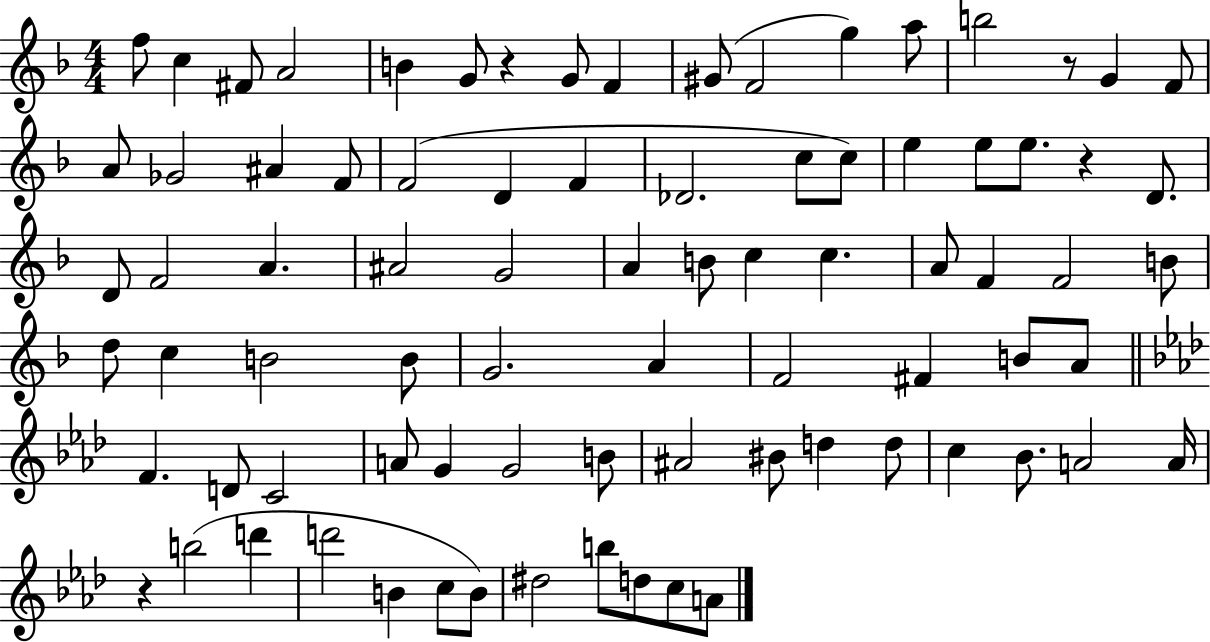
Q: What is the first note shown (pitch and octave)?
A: F5